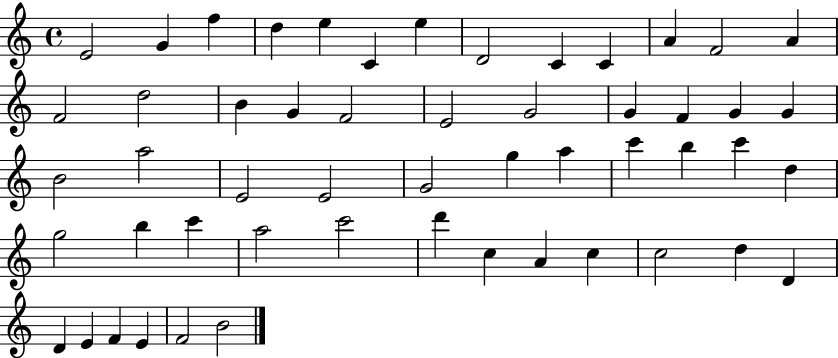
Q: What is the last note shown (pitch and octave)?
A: B4